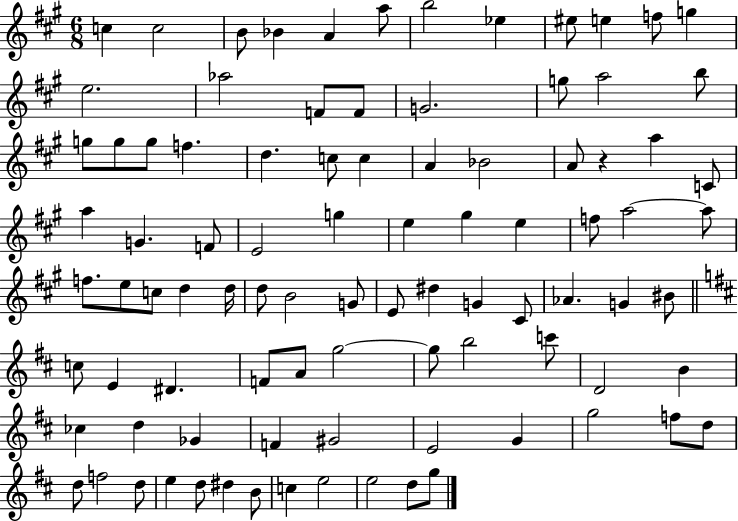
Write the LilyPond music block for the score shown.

{
  \clef treble
  \numericTimeSignature
  \time 6/8
  \key a \major
  c''4 c''2 | b'8 bes'4 a'4 a''8 | b''2 ees''4 | eis''8 e''4 f''8 g''4 | \break e''2. | aes''2 f'8 f'8 | g'2. | g''8 a''2 b''8 | \break g''8 g''8 g''8 f''4. | d''4. c''8 c''4 | a'4 bes'2 | a'8 r4 a''4 c'8 | \break a''4 g'4. f'8 | e'2 g''4 | e''4 gis''4 e''4 | f''8 a''2~ a''8 | \break f''8. e''8 c''8 d''4 d''16 | d''8 b'2 g'8 | e'8 dis''4 g'4 cis'8 | aes'4. g'4 bis'8 | \break \bar "||" \break \key b \minor c''8 e'4 dis'4. | f'8 a'8 g''2~ | g''8 b''2 c'''8 | d'2 b'4 | \break ces''4 d''4 ges'4 | f'4 gis'2 | e'2 g'4 | g''2 f''8 d''8 | \break d''8 f''2 d''8 | e''4 d''8 dis''4 b'8 | c''4 e''2 | e''2 d''8 g''8 | \break \bar "|."
}